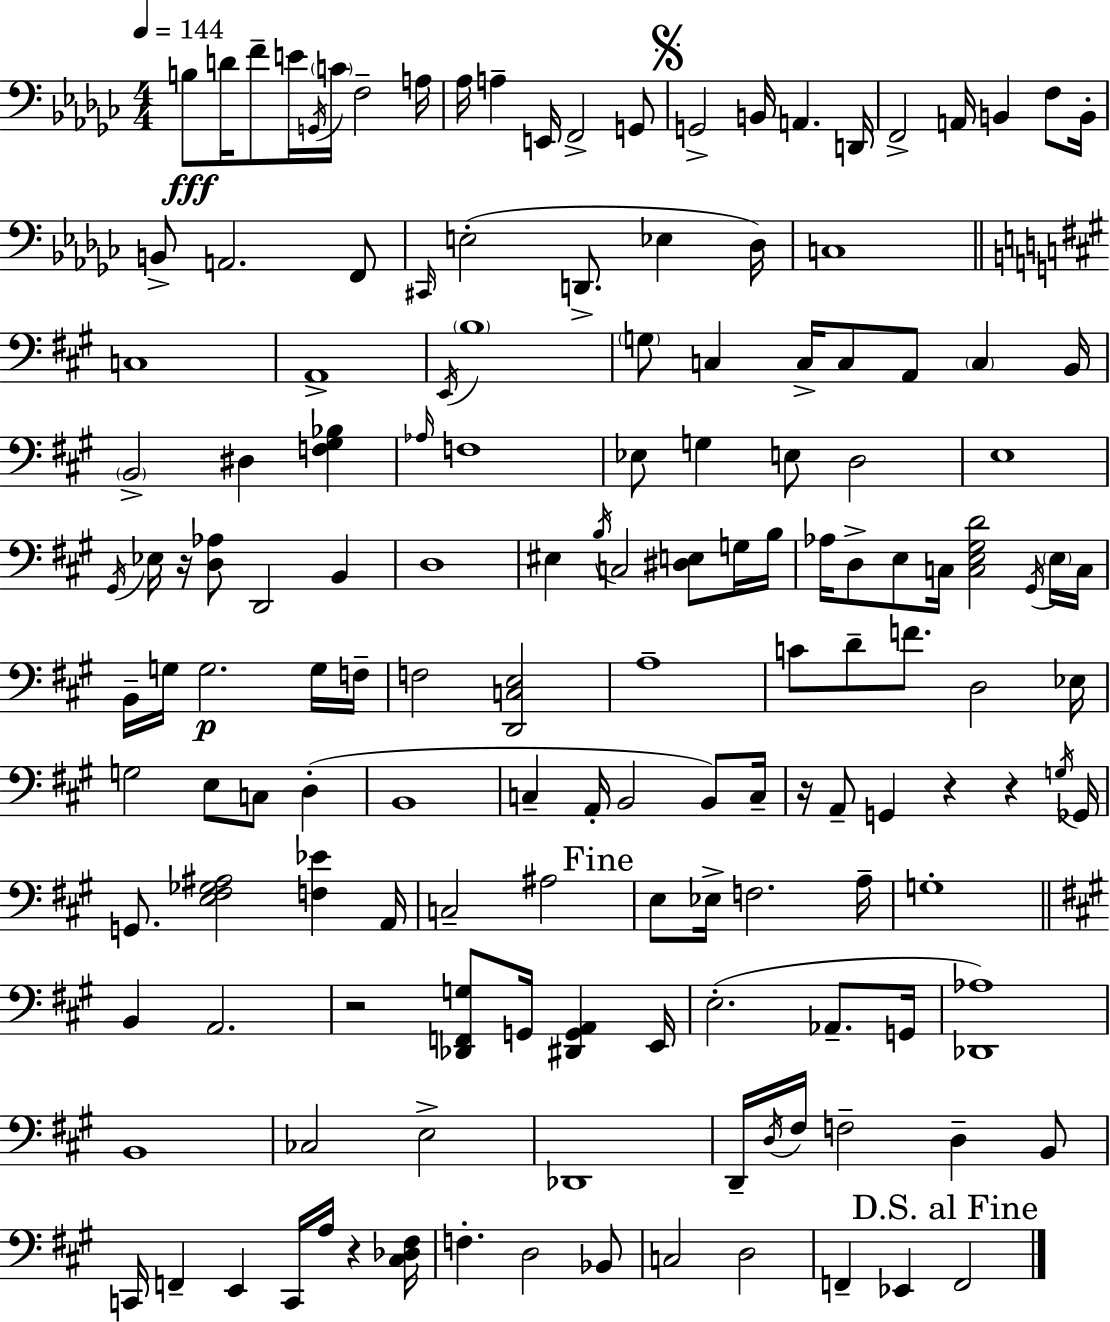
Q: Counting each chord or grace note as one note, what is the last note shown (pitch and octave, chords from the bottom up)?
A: F2